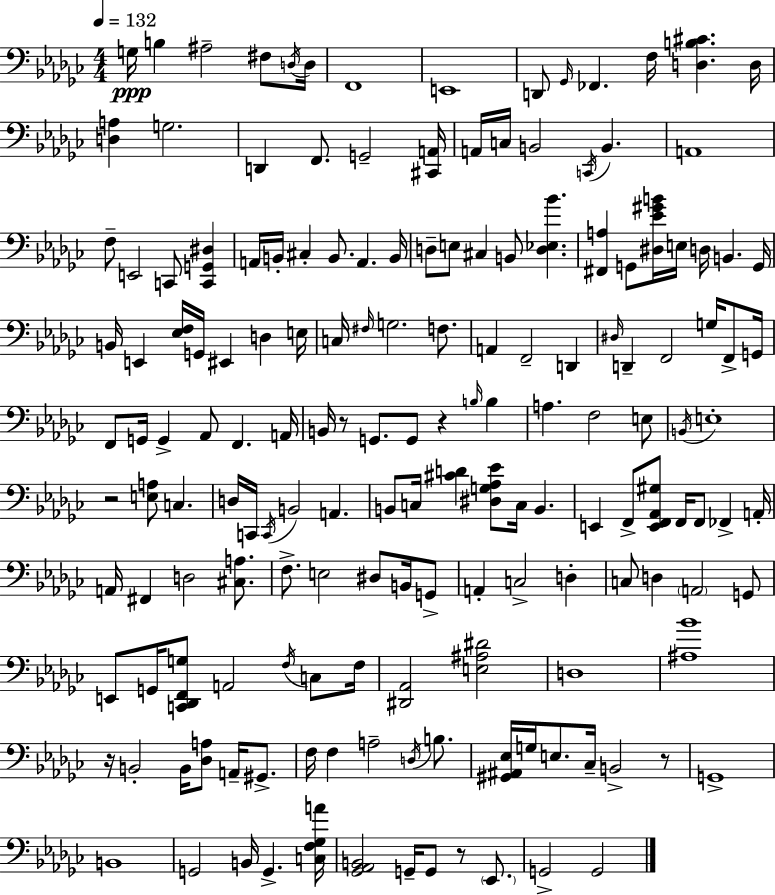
X:1
T:
M:4/4
L:1/8
Q:1/4=132
K:Ebm clef=bass
!ppp!=G,/2 =B,2 !tenuto!^A,4 ^F, {/=D,/2} =D,/2 | F,,8 | =E,,8 | =D,, {G,,/2} _F,,3 =F,/2 [=D,=B,^C]3 =D,/2 |
[=D,=A,]2 =G,6 | =D,,2 F,,3/2 !tenuto!=G,,4 [^C,,=A,,]/2 | =A,,/2 =C,/2 =B,,4 {/=C,,/2} =B,,3 | =A,,8 |
!tenuto!F, =E,,4 =C,, [=C,,=G,,^D,]2 | =A,,/2 .=B,,/2 .^C,2 =B,,3/2 =A,,3 =B,,/2 | !tenuto!=D, =E, ^C,2 =B,, [=D,_E,_B]3 | [^F,,=A,]2 =G,, [^D,E^G=B]/2 =E,/2 =D,/2 =B,,3 =G,,/2 |
=B,,/2 =E,,2 [_E,F,]/2 =G,,/2 ^E,,2 =D,2 =E,/2 | =C,/2 {^F,/2} =G,6 =F,3/2 | =A,,2 !tenuto!F,,4 =D,,2 | {^D,/2} !tenuto!=D,,2 F,,4 =G,/2 !accent!F,, =G,,/2 |
F,, =G,,/2 !accent!=G,,2 A,, F,,3 =A,,/2 | =B,,/2 z =G,,3/2 =G,, z2 {=B,/2} =B,2 | =A,3 F,4 =E, | {/=B,,/2} .=E,8 |
z4 [=E,=A,] =C,3 | =D,/2 =C,,/2 {/=C,,/2} =B,,4 =A,,3 | =B,, =C,/2 [^C=D]2 [^D,=G,A,E] =C,/2 =B,,3 | =E,,2 !accent!F,, [=E,,F,,A,,^G,] F,,/2 F,, !accent!_F,,2 .=A,,/2 |
=A,,/2 ^F,,2 =D,4 [^C,=A,]3/2 | !accent!F,3/2 =E,4 ^D, =B,,/2 !accent!=G,, | .=A,,2 !accent!=C,4 .=D,2 | =C, =D,2 =A,,4 =G,, |
=E,, =G,,/2 [=C,,D,,F,,=G,] =A,,4 {/F,/2} =C, F,/2 | [^D,,A,,]4 [=E,^A,^D]4 | =D,8 | [^A,B]8 |
z/2 .=B,,4 =B,,/2 [D,=A,] !tenuto!=A,,/2 !accent!^G,,3/2 | F,/2 F,2 !tenuto!=A,4 {/=D,/2} =B,3/2 | [^G,,^A,,E,]/2 =G,/2 =E,3/2 !tenuto!C,/2 !accent!=B,,4 z | !accent!=G,,8 |
=B,,8 | =G,,4 =B,,/2 !accent!=G,,3 [=C,F,_G,=A]/2 | [G,,A,,=B,,]4 !tenuto!=G,,/2 =G,, z E,,3/2 | !accent!=G,,4 =G,,4 |]